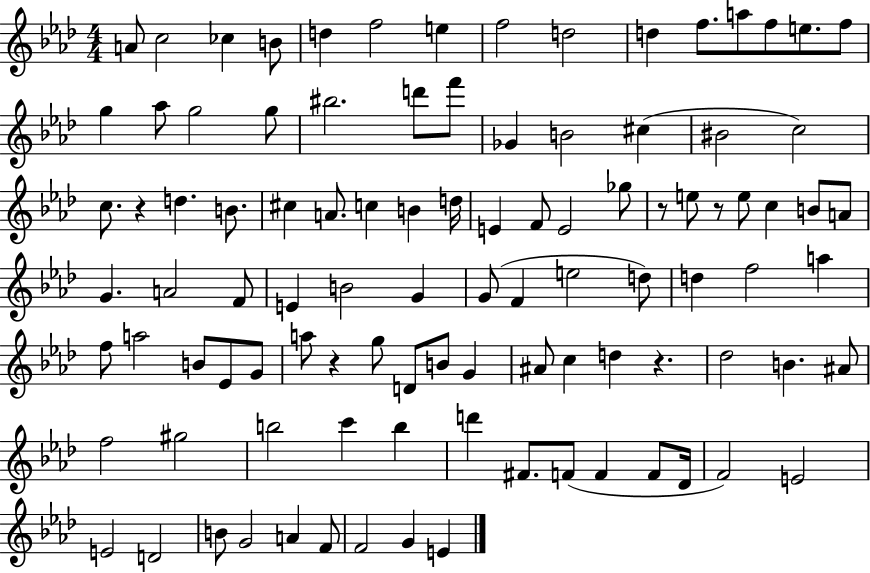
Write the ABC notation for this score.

X:1
T:
M:4/4
L:1/8
K:Ab
=A c4 _c2 =B | =d2 f4 =e2 | f4 =d4 | =d2 f3/2 =a f =e3/2 f |
g2 a g4 g | ^b6 =d' f' | _G2 =B4 (^c2 | ^B4 c4) |
c3/2 z2 =d3 =B3/2 | ^c2 =A3/2 =c2 =B2 =d/2 | =E2 F =E4 _g | z =e z =e c2 =B =A |
G3 =A4 F | =E2 =B4 G2 | (G F2 =e4 =d) | =d2 f4 =a2 |
f =a4 =B E G | =a z2 g =D =B G2 | ^A c2 =d2 z3 | d4 =B3 ^A |
f4 ^g4 | =b4 c'2 =b2 | =d'2 ^F3/2 (=F =F2 =F _D/2 | F4) =E4 |
=E4 =D4 | =B G4 =A2 F | F4 G2 =E2 |]